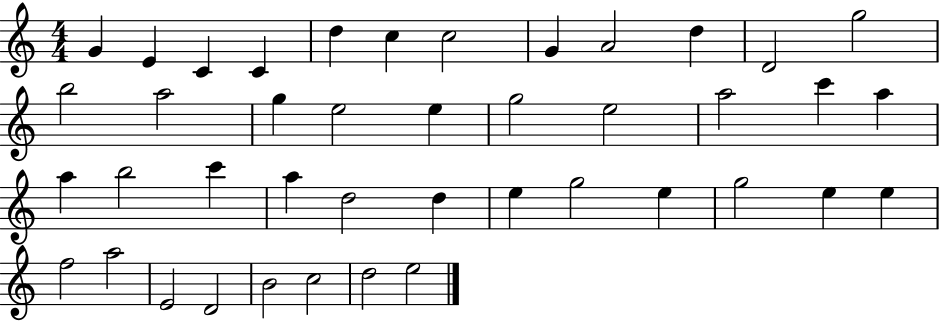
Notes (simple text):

G4/q E4/q C4/q C4/q D5/q C5/q C5/h G4/q A4/h D5/q D4/h G5/h B5/h A5/h G5/q E5/h E5/q G5/h E5/h A5/h C6/q A5/q A5/q B5/h C6/q A5/q D5/h D5/q E5/q G5/h E5/q G5/h E5/q E5/q F5/h A5/h E4/h D4/h B4/h C5/h D5/h E5/h